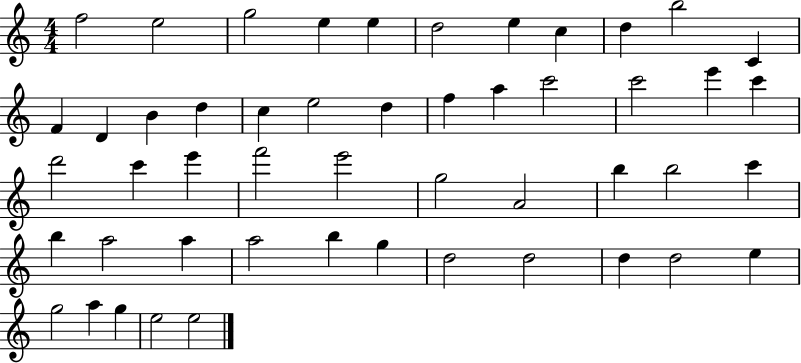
X:1
T:
M:4/4
L:1/8
K:C
f4 e4 | g4 e2 e2 | d4 e2 c2 | d2 b4 C2 |
F2 D2 B2 d2 | c2 e4 d2 | f2 a2 c'4 | c'4 e'2 c'2 |
d'4 c'2 e'2 | f'4 e'4 | g4 A4 | b2 b4 c'2 |
b2 a4 a2 | a4 b2 g2 | d4 d4 | d2 d4 e2 |
g4 a2 g2 | e4 e4 |]